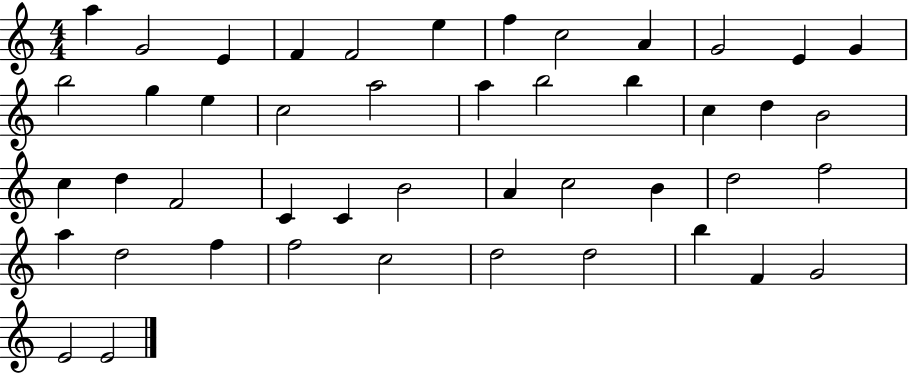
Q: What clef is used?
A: treble